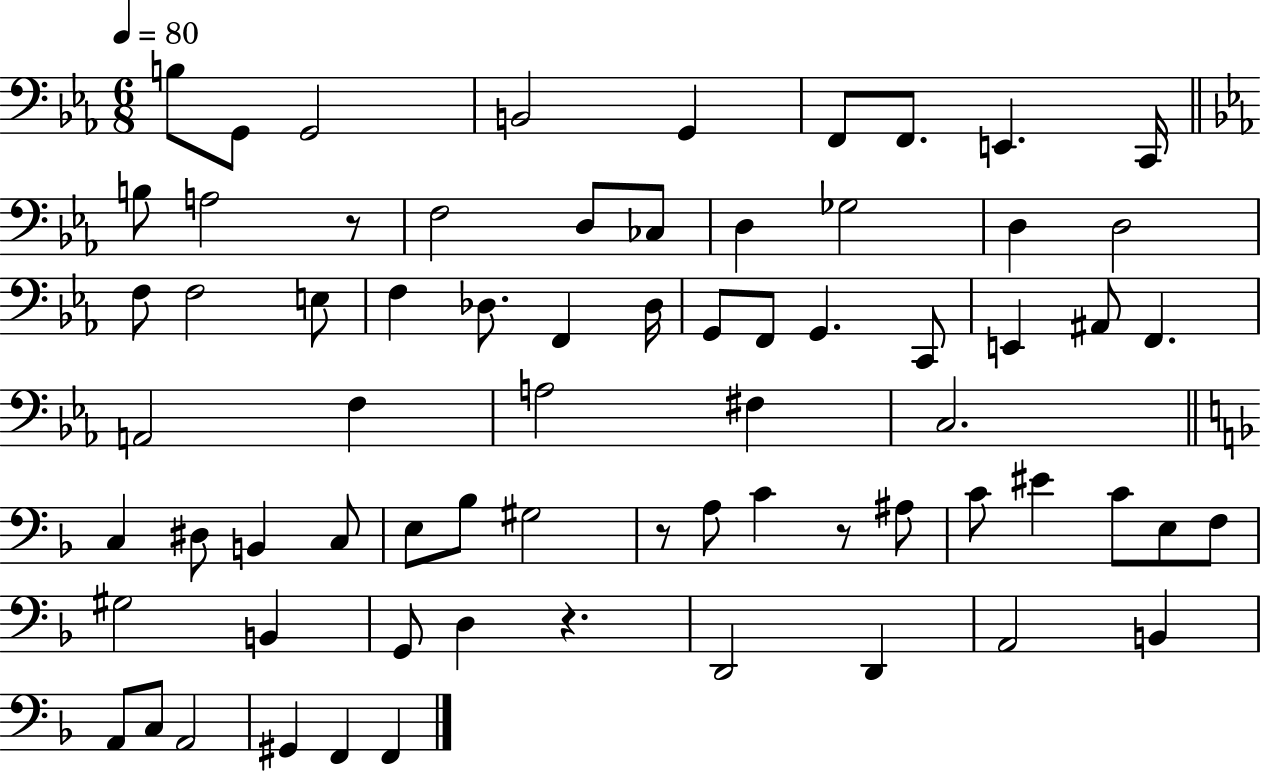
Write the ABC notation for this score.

X:1
T:
M:6/8
L:1/8
Q:1/4=80
K:Eb clef=bass
=B, G,, G,,4 | =B,,4 G,,2 | F,, F,,3/2 =E,,3 C,,/2 ||
K:Eb clef=bass
=B, =A,4 z | F,4 D, _C, | D,2 _G,4 | D,2 D,4 |
F, F,4 =E, | F,2 _D,3/2 F,,2 _D,/2 | G,, F,, G,,3 C,, | =E,,2 ^A,, F,,3 |
=A,,4 F,2 | =A,4 ^F,2 | C,6 ||
K:F clef=bass
C,2 ^D, =B,,2 C, | E, B, ^G,4 | z A, C2 z ^A, | C ^E2 C =E, F, |
^G,4 =B,,2 | G,, D,2 z3 | D,,4 D,,2 | A,,4 =B,,2 |
A,, C, A,,4 | ^G,,2 F,,2 F,,2 |]